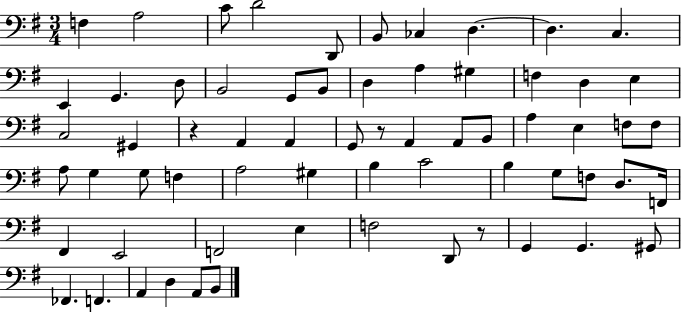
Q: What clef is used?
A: bass